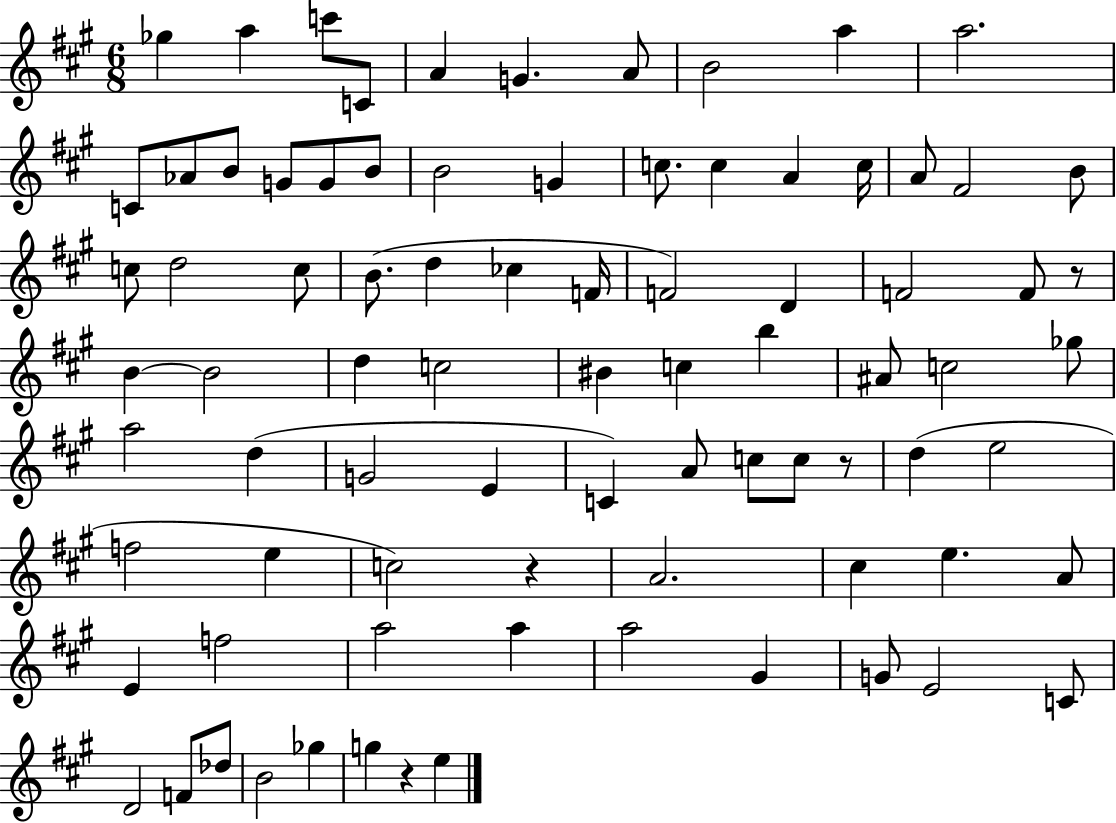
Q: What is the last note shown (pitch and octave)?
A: E5